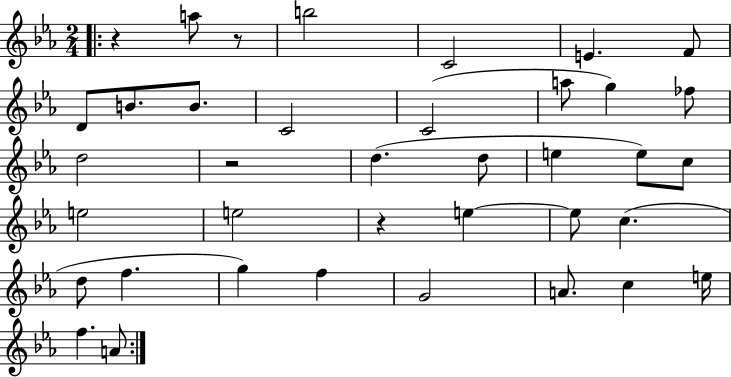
{
  \clef treble
  \numericTimeSignature
  \time 2/4
  \key ees \major
  \repeat volta 2 { \bar ".|:" r4 a''8 r8 | b''2 | c'2 | e'4. f'8 | \break d'8 b'8. b'8. | c'2 | c'2( | a''8 g''4) fes''8 | \break d''2 | r2 | d''4.( d''8 | e''4 e''8) c''8 | \break e''2 | e''2 | r4 e''4~ | e''8 c''4.( | \break d''8 f''4. | g''4) f''4 | g'2 | a'8. c''4 e''16 | \break f''4. a'8 | }
}